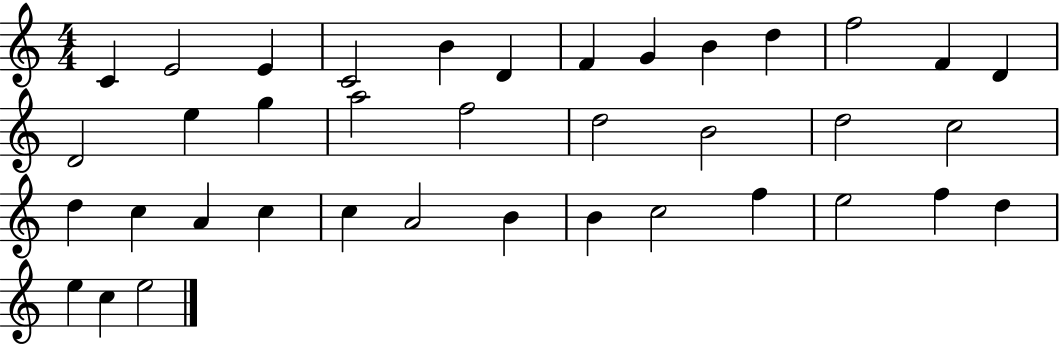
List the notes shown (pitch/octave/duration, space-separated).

C4/q E4/h E4/q C4/h B4/q D4/q F4/q G4/q B4/q D5/q F5/h F4/q D4/q D4/h E5/q G5/q A5/h F5/h D5/h B4/h D5/h C5/h D5/q C5/q A4/q C5/q C5/q A4/h B4/q B4/q C5/h F5/q E5/h F5/q D5/q E5/q C5/q E5/h